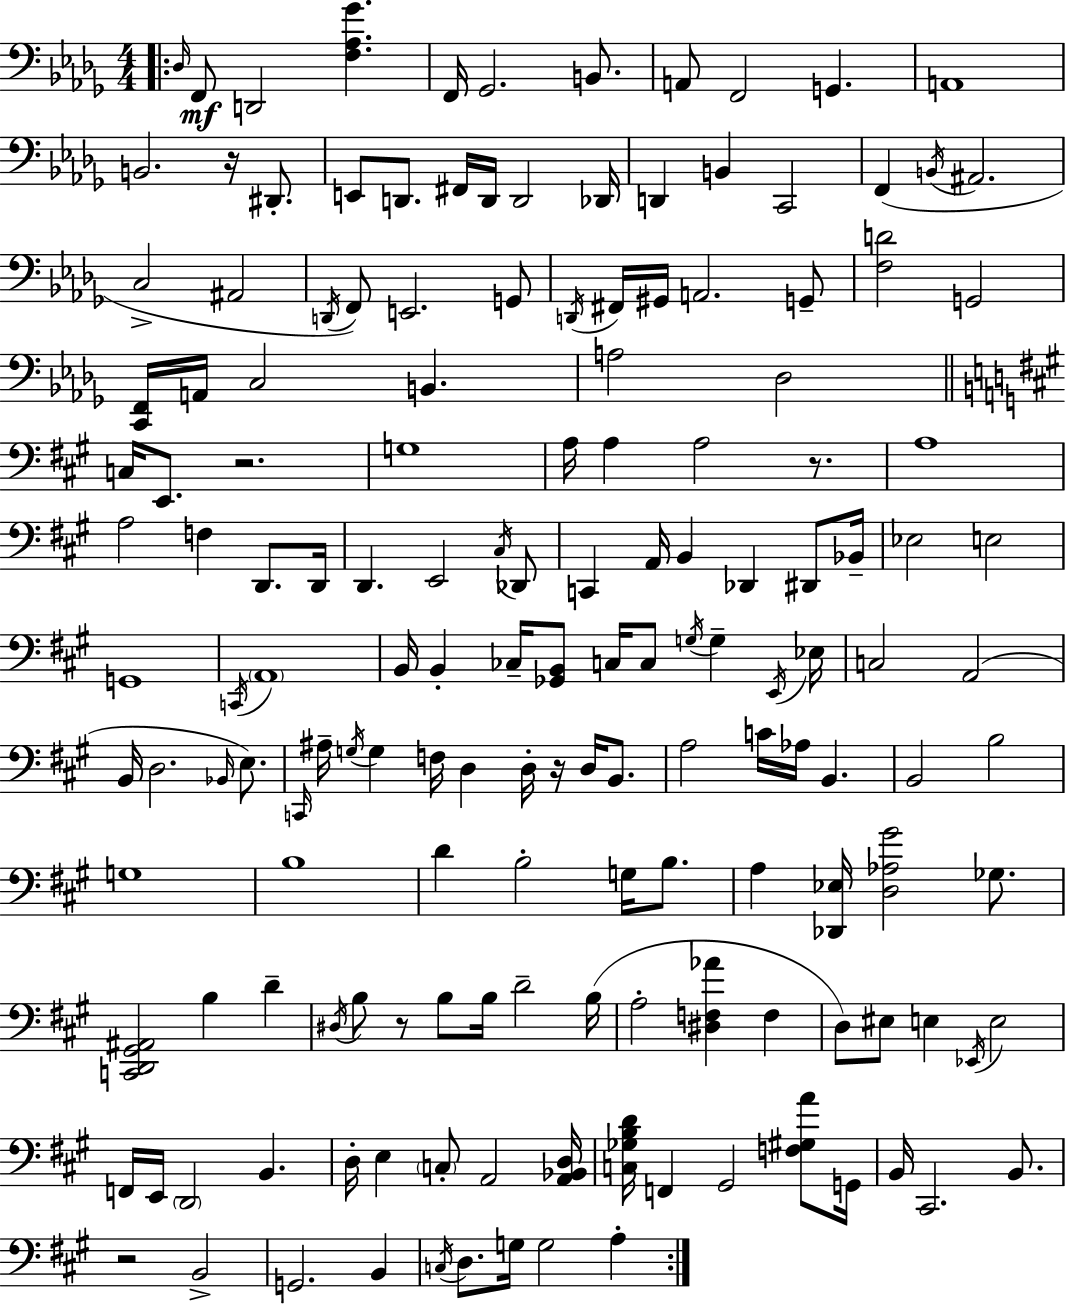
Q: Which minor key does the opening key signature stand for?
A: Bb minor